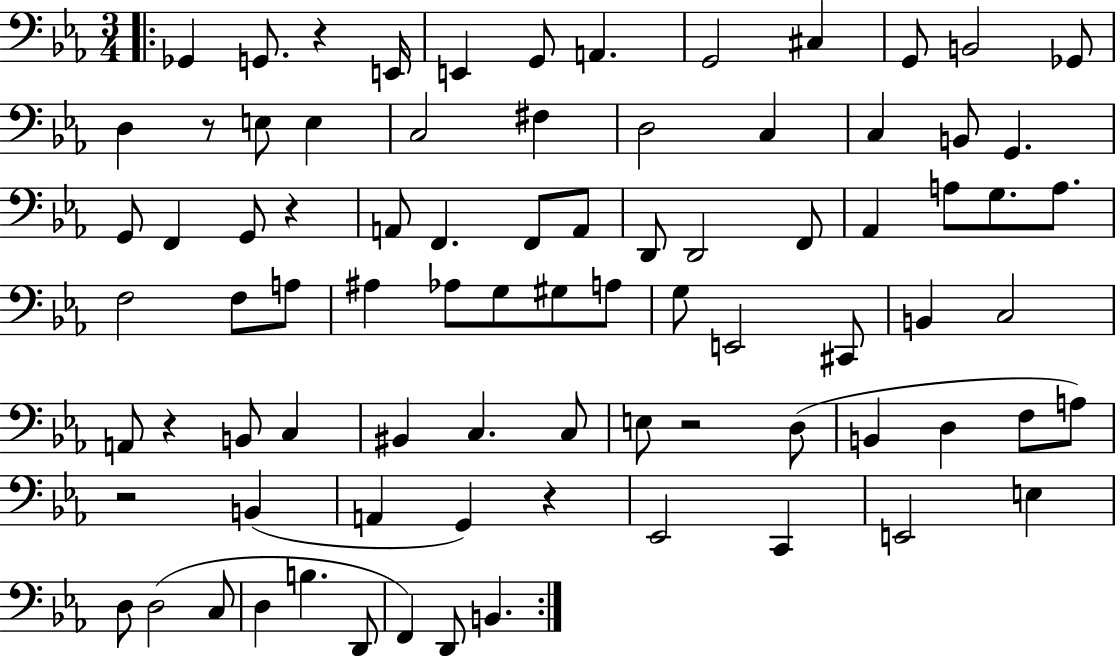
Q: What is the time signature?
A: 3/4